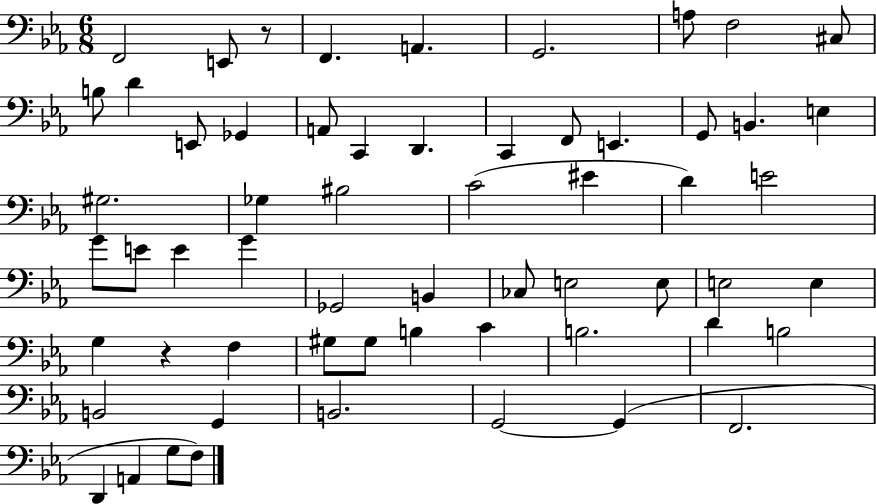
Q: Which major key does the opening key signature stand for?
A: Eb major